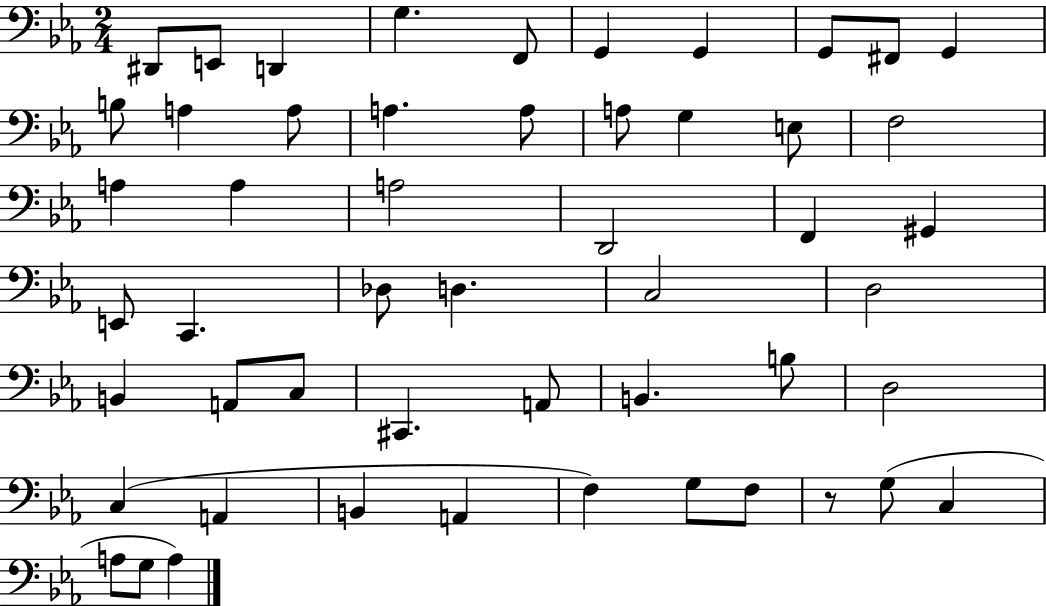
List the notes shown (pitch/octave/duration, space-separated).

D#2/e E2/e D2/q G3/q. F2/e G2/q G2/q G2/e F#2/e G2/q B3/e A3/q A3/e A3/q. A3/e A3/e G3/q E3/e F3/h A3/q A3/q A3/h D2/h F2/q G#2/q E2/e C2/q. Db3/e D3/q. C3/h D3/h B2/q A2/e C3/e C#2/q. A2/e B2/q. B3/e D3/h C3/q A2/q B2/q A2/q F3/q G3/e F3/e R/e G3/e C3/q A3/e G3/e A3/q